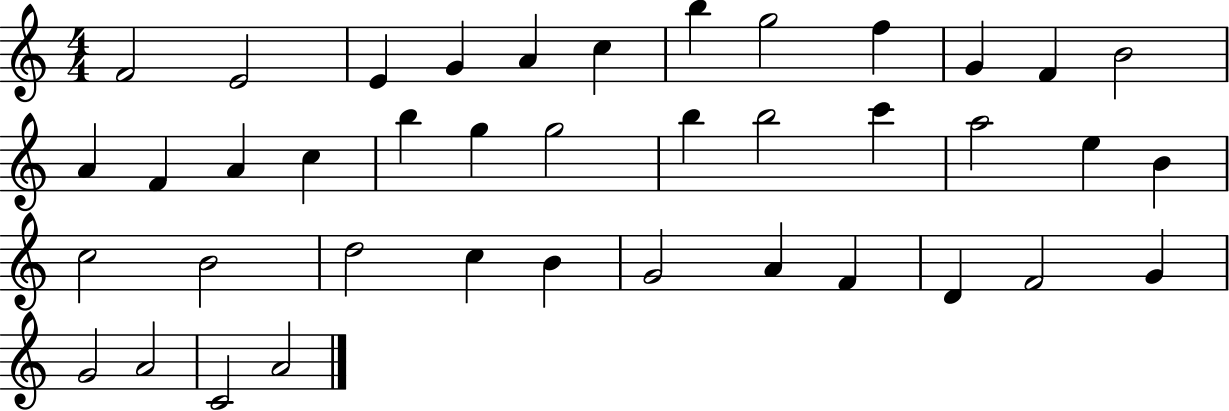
{
  \clef treble
  \numericTimeSignature
  \time 4/4
  \key c \major
  f'2 e'2 | e'4 g'4 a'4 c''4 | b''4 g''2 f''4 | g'4 f'4 b'2 | \break a'4 f'4 a'4 c''4 | b''4 g''4 g''2 | b''4 b''2 c'''4 | a''2 e''4 b'4 | \break c''2 b'2 | d''2 c''4 b'4 | g'2 a'4 f'4 | d'4 f'2 g'4 | \break g'2 a'2 | c'2 a'2 | \bar "|."
}